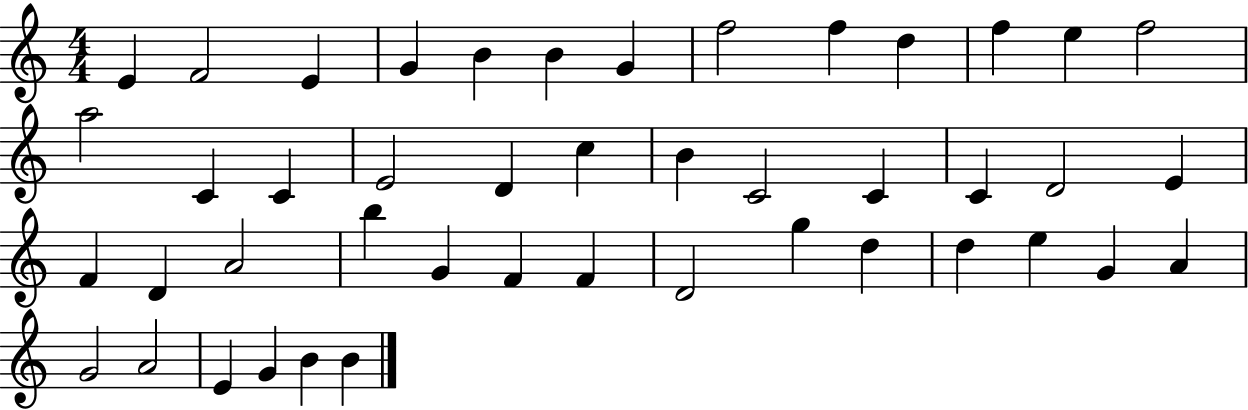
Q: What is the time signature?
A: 4/4